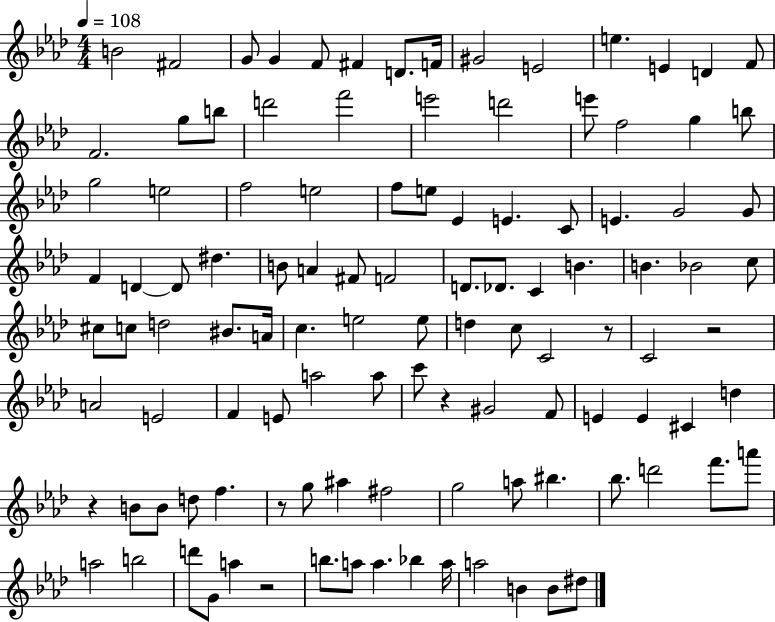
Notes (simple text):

B4/h F#4/h G4/e G4/q F4/e F#4/q D4/e. F4/s G#4/h E4/h E5/q. E4/q D4/q F4/e F4/h. G5/e B5/e D6/h F6/h E6/h D6/h E6/e F5/h G5/q B5/e G5/h E5/h F5/h E5/h F5/e E5/e Eb4/q E4/q. C4/e E4/q. G4/h G4/e F4/q D4/q D4/e D#5/q. B4/e A4/q F#4/e F4/h D4/e. Db4/e. C4/q B4/q. B4/q. Bb4/h C5/e C#5/e C5/e D5/h B#4/e. A4/s C5/q. E5/h E5/e D5/q C5/e C4/h R/e C4/h R/h A4/h E4/h F4/q E4/e A5/h A5/e C6/e R/q G#4/h F4/e E4/q E4/q C#4/q D5/q R/q B4/e B4/e D5/e F5/q. R/e G5/e A#5/q F#5/h G5/h A5/e B#5/q. Bb5/e. D6/h F6/e. A6/e A5/h B5/h D6/e G4/e A5/q R/h B5/e. A5/e A5/q. Bb5/q A5/s A5/h B4/q B4/e D#5/e